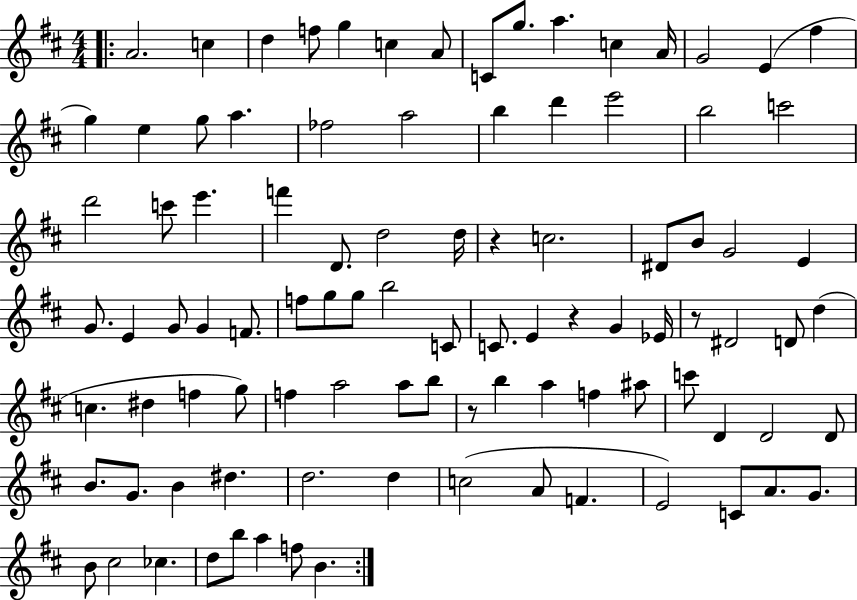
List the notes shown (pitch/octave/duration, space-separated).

A4/h. C5/q D5/q F5/e G5/q C5/q A4/e C4/e G5/e. A5/q. C5/q A4/s G4/h E4/q F#5/q G5/q E5/q G5/e A5/q. Fb5/h A5/h B5/q D6/q E6/h B5/h C6/h D6/h C6/e E6/q. F6/q D4/e. D5/h D5/s R/q C5/h. D#4/e B4/e G4/h E4/q G4/e. E4/q G4/e G4/q F4/e. F5/e G5/e G5/e B5/h C4/e C4/e. E4/q R/q G4/q Eb4/s R/e D#4/h D4/e D5/q C5/q. D#5/q F5/q G5/e F5/q A5/h A5/e B5/e R/e B5/q A5/q F5/q A#5/e C6/e D4/q D4/h D4/e B4/e. G4/e. B4/q D#5/q. D5/h. D5/q C5/h A4/e F4/q. E4/h C4/e A4/e. G4/e. B4/e C#5/h Cb5/q. D5/e B5/e A5/q F5/e B4/q.